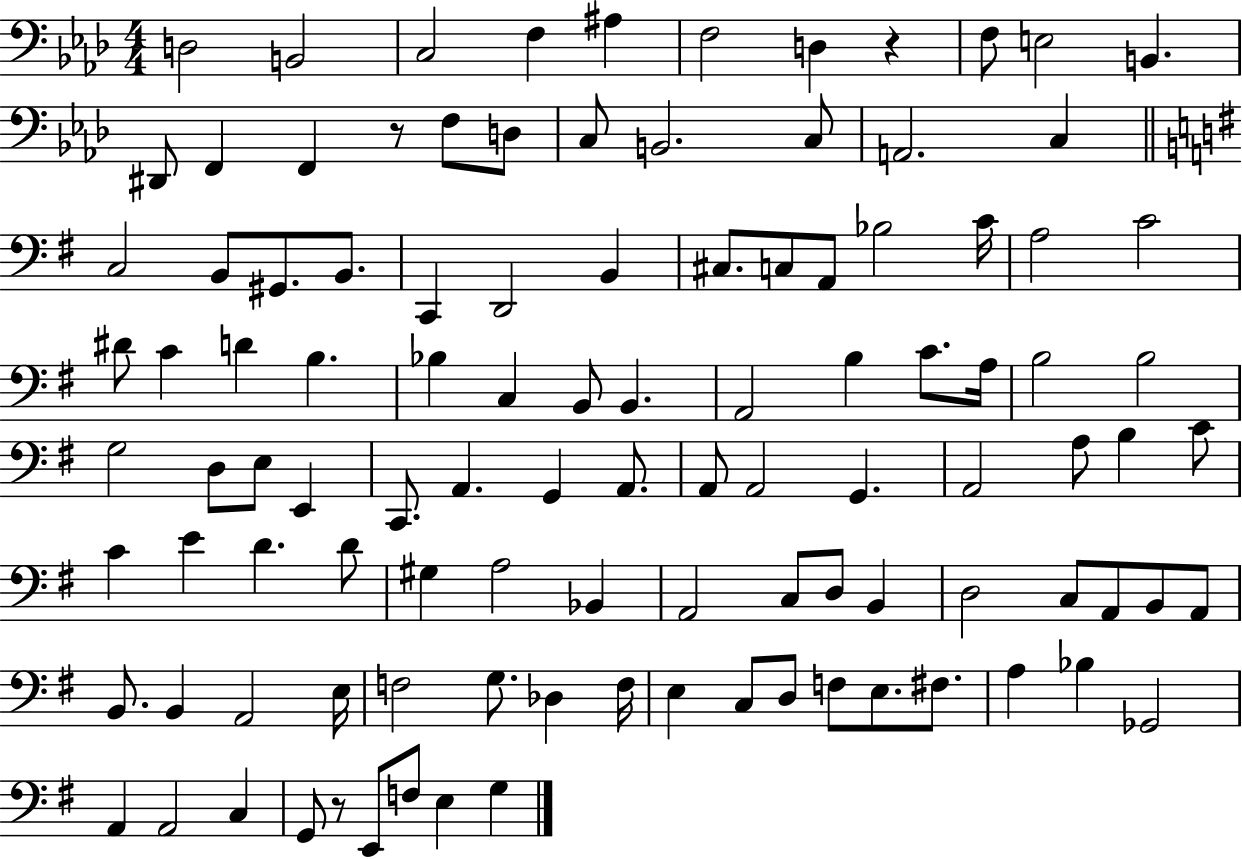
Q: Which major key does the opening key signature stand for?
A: Ab major